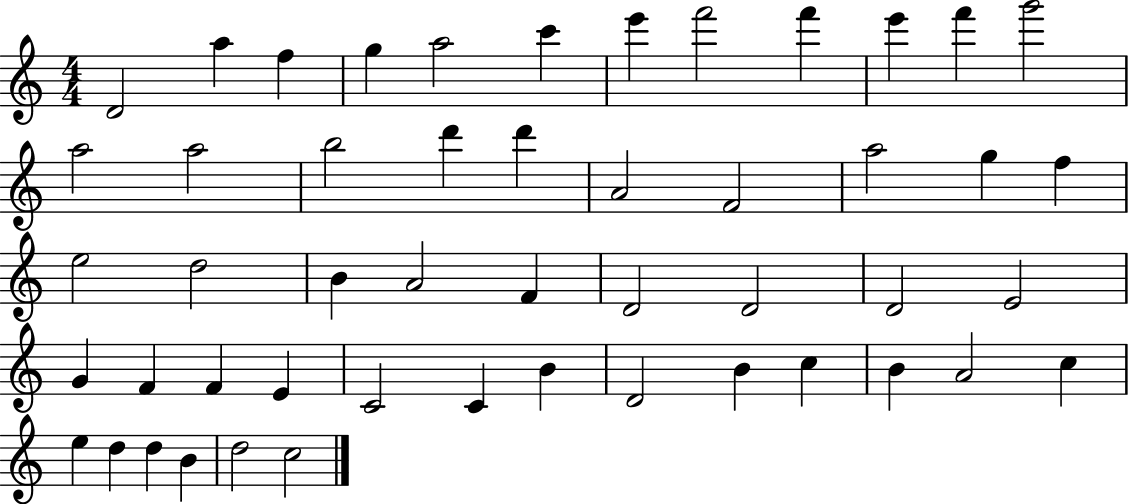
X:1
T:
M:4/4
L:1/8
K:C
D4 a2 f2 | g2 a4 c'2 | e'2 f'4 f'2 | e'2 f'2 g'4 |
a4 a4 | b4 d'2 d'2 | A4 F4 | a4 g2 f2 |
e4 d4 | B2 A4 F2 | D4 D4 | D4 E4 |
G2 F2 F2 E2 | C4 C2 B2 | D4 B2 c2 | B2 A4 c2 |
e2 d2 d2 B2 | d4 c4 |]